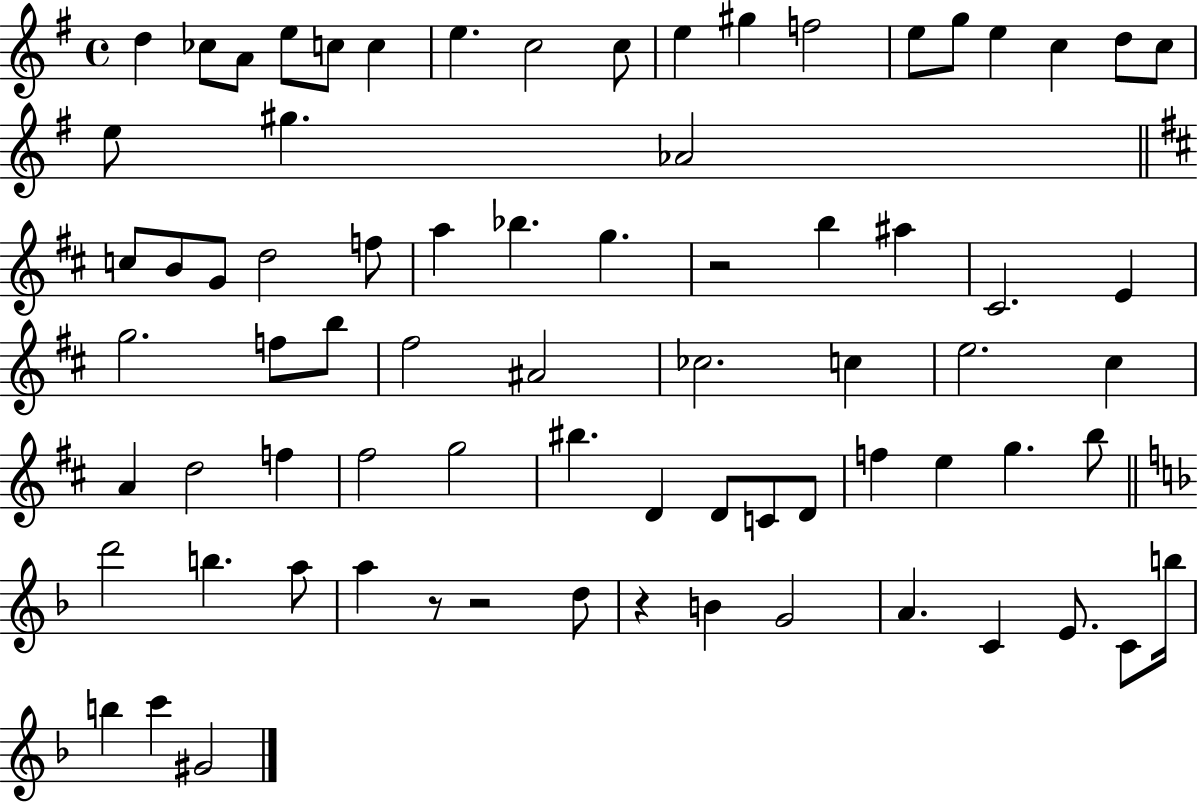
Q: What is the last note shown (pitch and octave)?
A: G#4